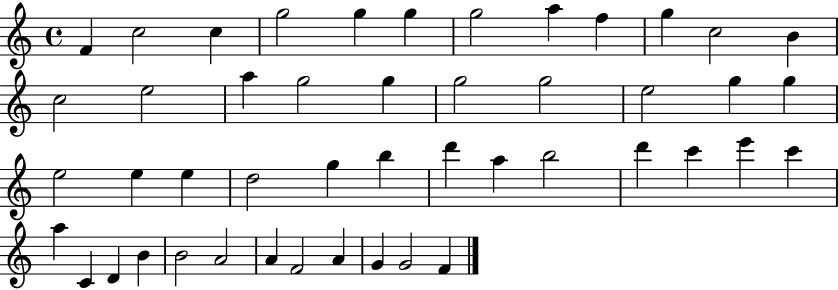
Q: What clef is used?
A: treble